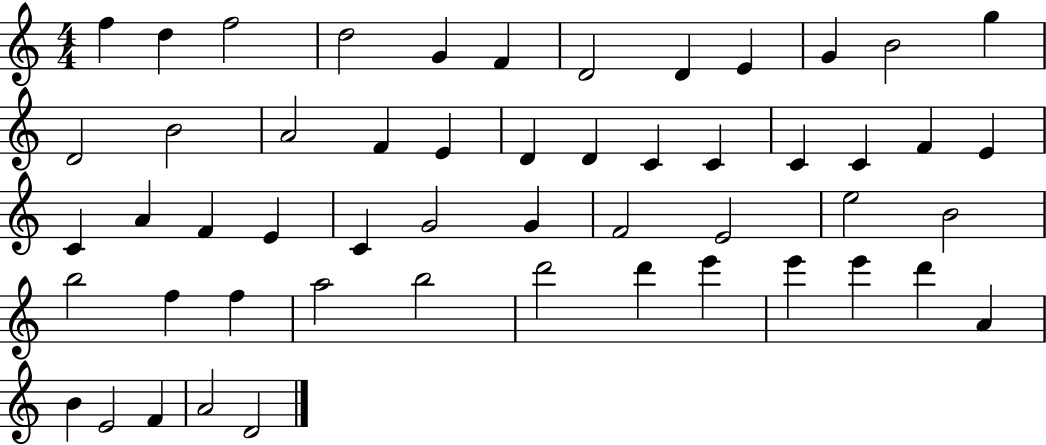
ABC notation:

X:1
T:
M:4/4
L:1/8
K:C
f2 d2 f4 | d4 G2 F2 | D4 D2 E2 | G2 B4 g2 |
D4 B4 | A4 F2 E2 | D2 D2 C2 C2 | C2 C2 F2 E2 |
C2 A2 F2 E2 | C2 G4 G2 | F4 E4 | e4 B4 |
b4 f2 f2 | a4 b4 | d'4 d'2 e'2 | e'2 e'2 d'2 A2 |
B2 E4 F2 | A4 D4 |]